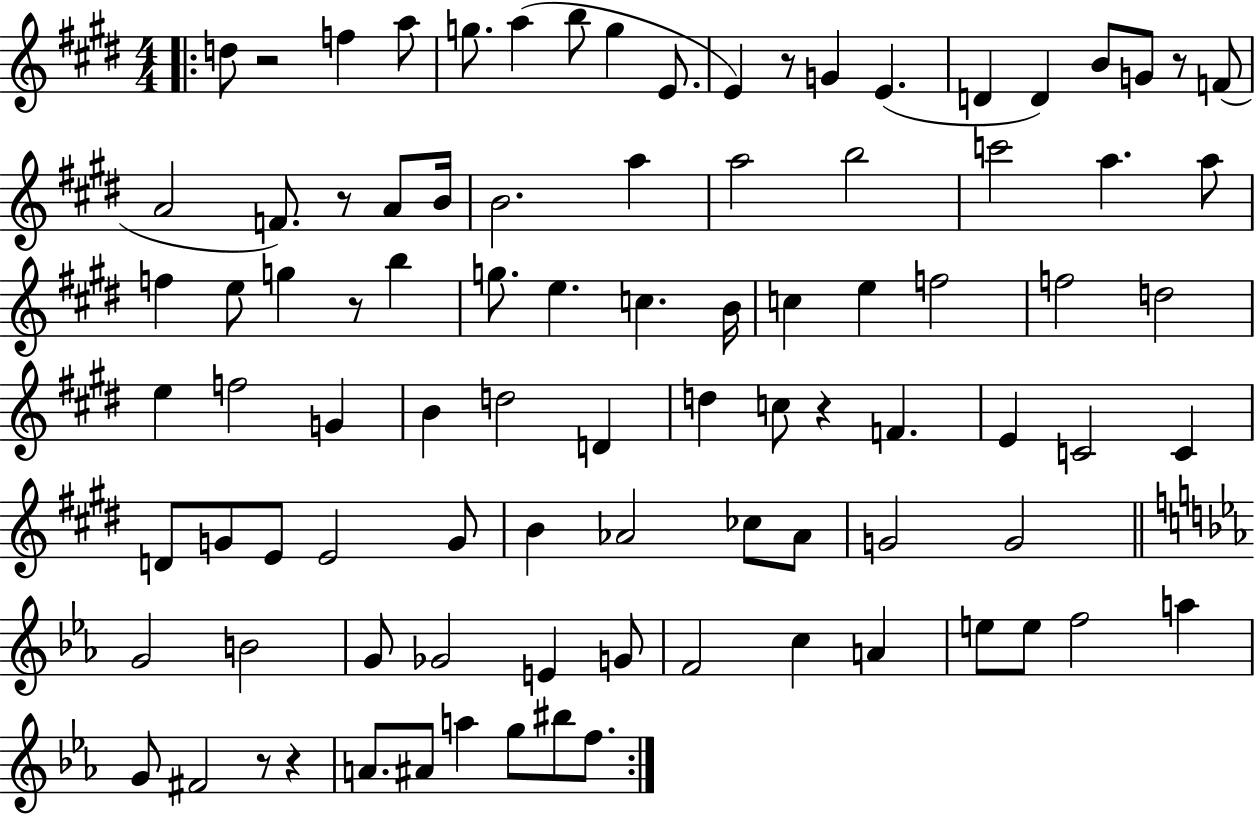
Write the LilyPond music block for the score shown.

{
  \clef treble
  \numericTimeSignature
  \time 4/4
  \key e \major
  \repeat volta 2 { \bar ".|:" d''8 r2 f''4 a''8 | g''8. a''4( b''8 g''4 e'8. | e'4) r8 g'4 e'4.( | d'4 d'4) b'8 g'8 r8 f'8( | \break a'2 f'8.) r8 a'8 b'16 | b'2. a''4 | a''2 b''2 | c'''2 a''4. a''8 | \break f''4 e''8 g''4 r8 b''4 | g''8. e''4. c''4. b'16 | c''4 e''4 f''2 | f''2 d''2 | \break e''4 f''2 g'4 | b'4 d''2 d'4 | d''4 c''8 r4 f'4. | e'4 c'2 c'4 | \break d'8 g'8 e'8 e'2 g'8 | b'4 aes'2 ces''8 aes'8 | g'2 g'2 | \bar "||" \break \key c \minor g'2 b'2 | g'8 ges'2 e'4 g'8 | f'2 c''4 a'4 | e''8 e''8 f''2 a''4 | \break g'8 fis'2 r8 r4 | a'8. ais'8 a''4 g''8 bis''8 f''8. | }
}